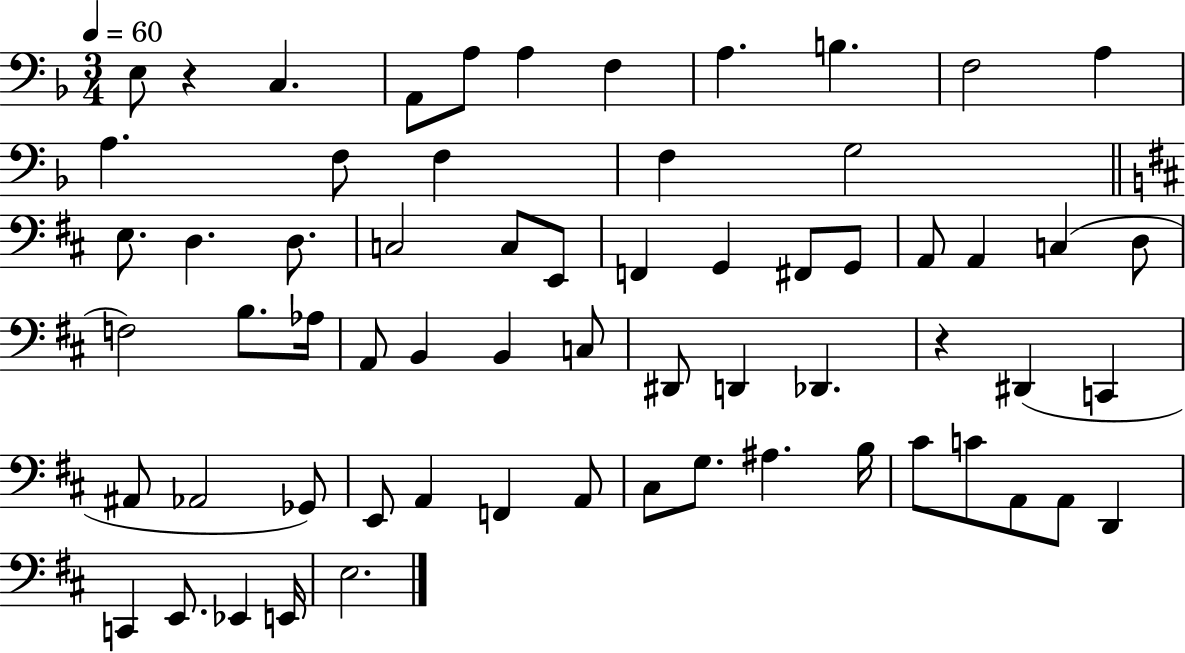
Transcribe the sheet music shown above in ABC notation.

X:1
T:
M:3/4
L:1/8
Q:1/4=60
K:F clef=bass
E, z2 C,3 | A,, A, A,2 F,2 | A,3 =B,3 | F,4 A,2 |
A,3 F, F,2 | F,2 G,4 ||
K:Bm clef=bass
E,3/2 D,3 D,3/2 | =C,4 =C, E,, | =F,,2 G,,2 ^F,, G,, | A,, A,,2 (=C,2 D, |
=F,4) B,3/2 _A,/2 | A,, B,,2 B,,2 =C, | ^D,, =D,,2 _D,,3 | z2 (^D,,2 =C,,2 |
^A,, _A,,4 _G,,) | E,, A,,2 =F,,2 A,, | C, G,3/2 ^A,3 B,/2 | C =C A,, A,, D,,2 |
=C,,2 E,,3/2 _E,,2 =E,,/2 | E,6 |]